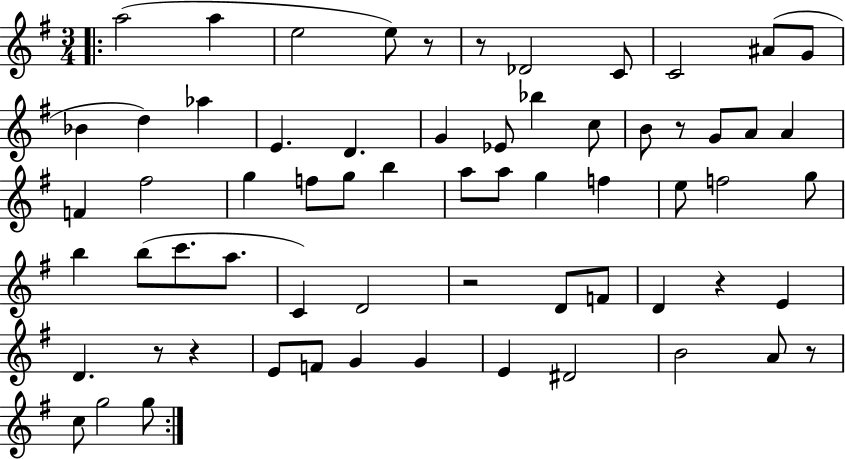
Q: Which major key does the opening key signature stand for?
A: G major